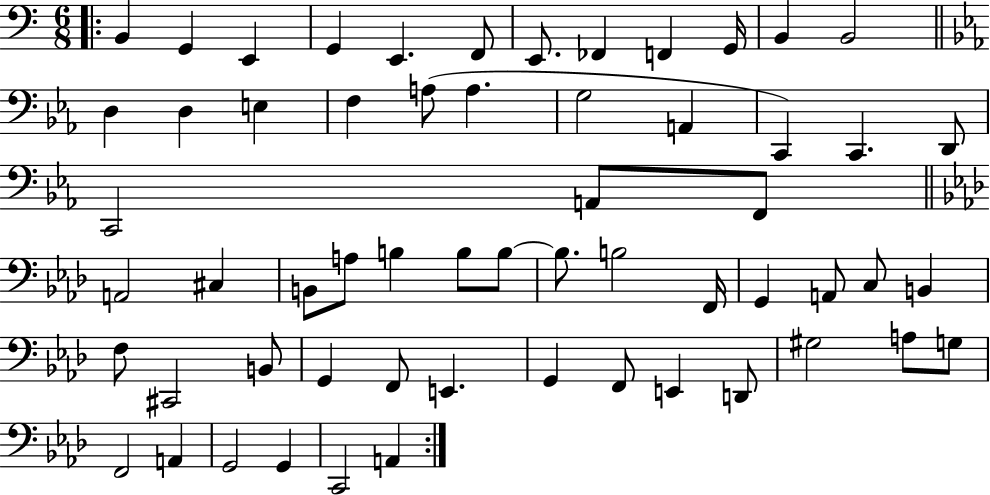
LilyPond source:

{
  \clef bass
  \numericTimeSignature
  \time 6/8
  \key c \major
  \repeat volta 2 { \bar ".|:" b,4 g,4 e,4 | g,4 e,4. f,8 | e,8. fes,4 f,4 g,16 | b,4 b,2 | \break \bar "||" \break \key c \minor d4 d4 e4 | f4 a8( a4. | g2 a,4 | c,4) c,4. d,8 | \break c,2 a,8 f,8 | \bar "||" \break \key f \minor a,2 cis4 | b,8 a8 b4 b8 b8~ | b8. b2 f,16 | g,4 a,8 c8 b,4 | \break f8 cis,2 b,8 | g,4 f,8 e,4. | g,4 f,8 e,4 d,8 | gis2 a8 g8 | \break f,2 a,4 | g,2 g,4 | c,2 a,4 | }
}